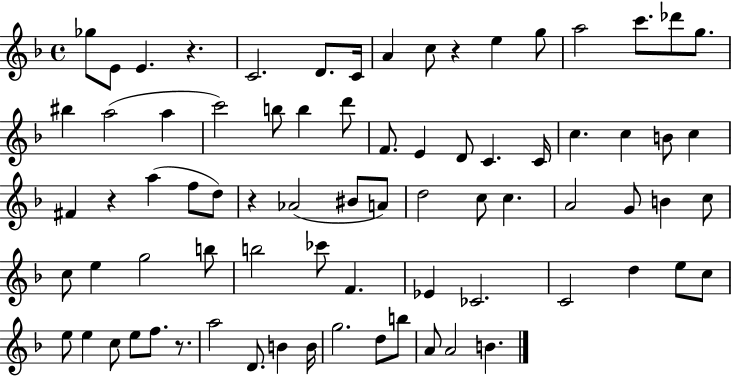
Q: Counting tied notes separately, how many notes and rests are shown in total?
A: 77